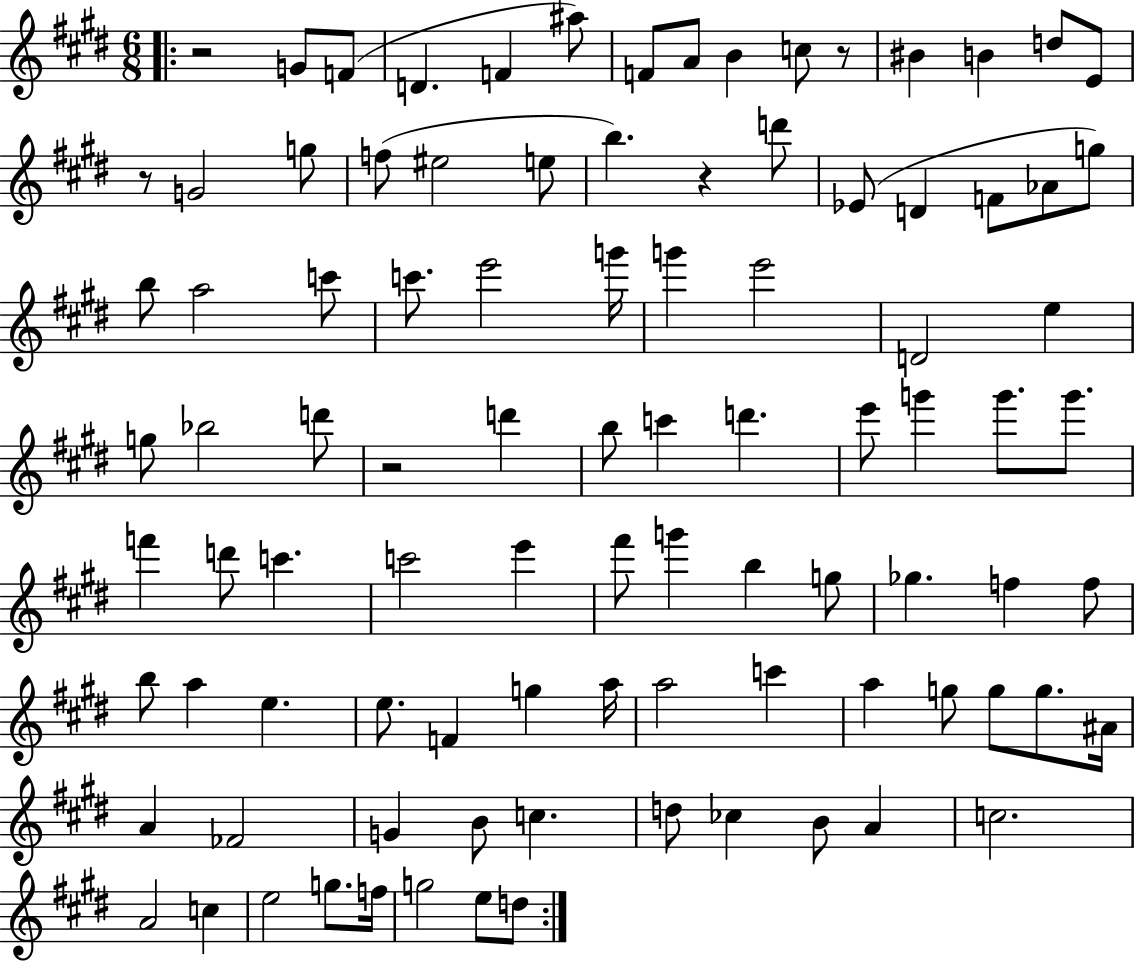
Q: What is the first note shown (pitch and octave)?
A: G4